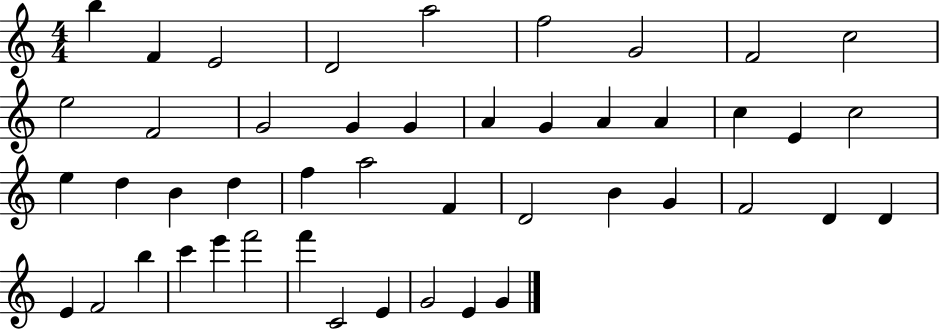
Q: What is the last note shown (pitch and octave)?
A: G4